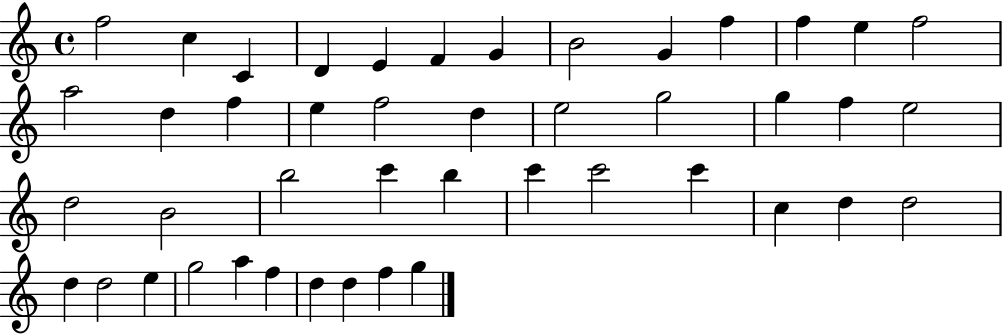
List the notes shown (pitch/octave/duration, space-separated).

F5/h C5/q C4/q D4/q E4/q F4/q G4/q B4/h G4/q F5/q F5/q E5/q F5/h A5/h D5/q F5/q E5/q F5/h D5/q E5/h G5/h G5/q F5/q E5/h D5/h B4/h B5/h C6/q B5/q C6/q C6/h C6/q C5/q D5/q D5/h D5/q D5/h E5/q G5/h A5/q F5/q D5/q D5/q F5/q G5/q